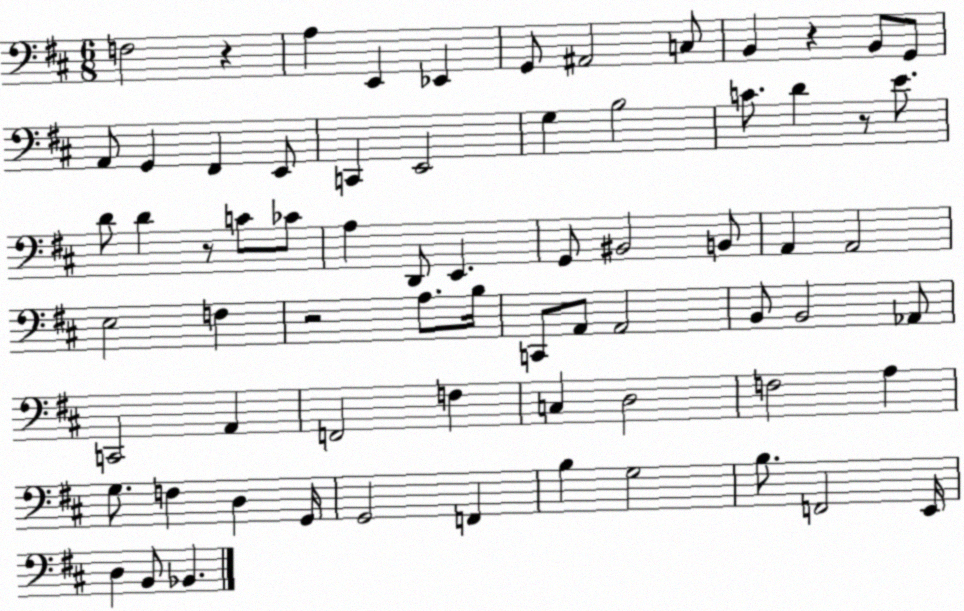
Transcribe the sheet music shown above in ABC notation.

X:1
T:
M:6/8
L:1/8
K:D clef=bass
=F,4 z2 | A,2 E,,2 _E,,2 | G,, ^A,,4 =C, | B,,2 z2 B,, G,, |
A,, G,,2 F,,2 E,, | =C,,2 E,,4 | G,2 B,4 | =C3/2 D2 z E3/2 |
D D2 z =C _C | A,2 D,, E,,3 | G,, ^B,,4 =B,, | A,,2 A,,4 |
E,4 =F,2 | z4 A,3/2 B,/2 | =C,, A,, A,,4 | B,, B,,4 _A,, |
=C,,4 A,,2 | =F,,4 =F,2 | =C,2 D,4 | =F,4 A,2 |
G,3/2 =F,2 D,2 G,,/2 | G,,4 =F,,2 | B,2 G,4 | B,3/2 =F,,4 E,,/2 |
D,2 B,, _B,,3 |]